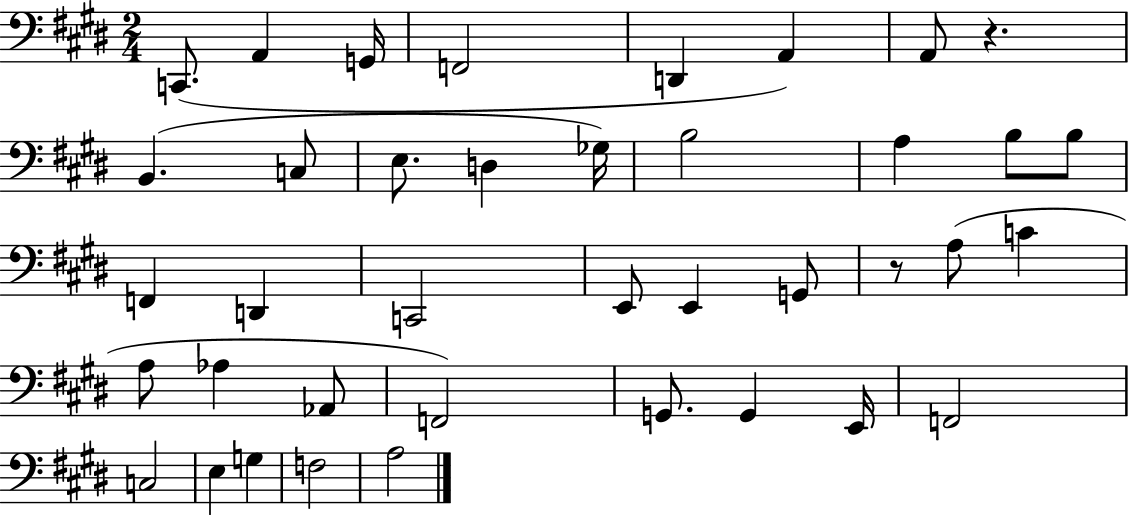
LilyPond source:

{
  \clef bass
  \numericTimeSignature
  \time 2/4
  \key e \major
  c,8.( a,4 g,16 | f,2 | d,4 a,4) | a,8 r4. | \break b,4.( c8 | e8. d4 ges16) | b2 | a4 b8 b8 | \break f,4 d,4 | c,2 | e,8 e,4 g,8 | r8 a8( c'4 | \break a8 aes4 aes,8 | f,2) | g,8. g,4 e,16 | f,2 | \break c2 | e4 g4 | f2 | a2 | \break \bar "|."
}